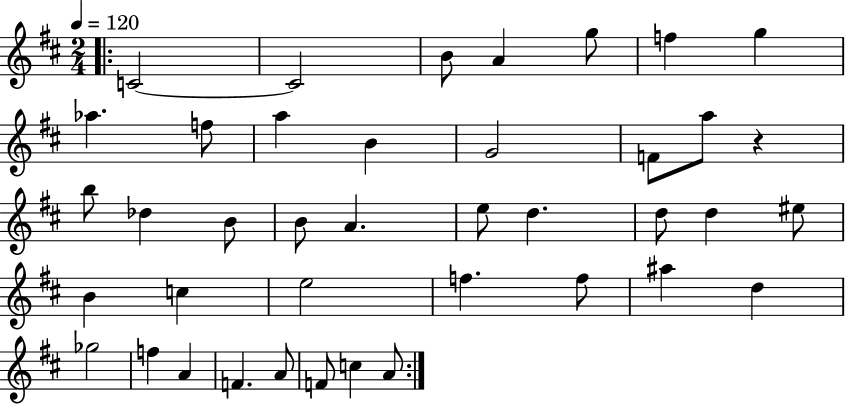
C4/h C4/h B4/e A4/q G5/e F5/q G5/q Ab5/q. F5/e A5/q B4/q G4/h F4/e A5/e R/q B5/e Db5/q B4/e B4/e A4/q. E5/e D5/q. D5/e D5/q E#5/e B4/q C5/q E5/h F5/q. F5/e A#5/q D5/q Gb5/h F5/q A4/q F4/q. A4/e F4/e C5/q A4/e